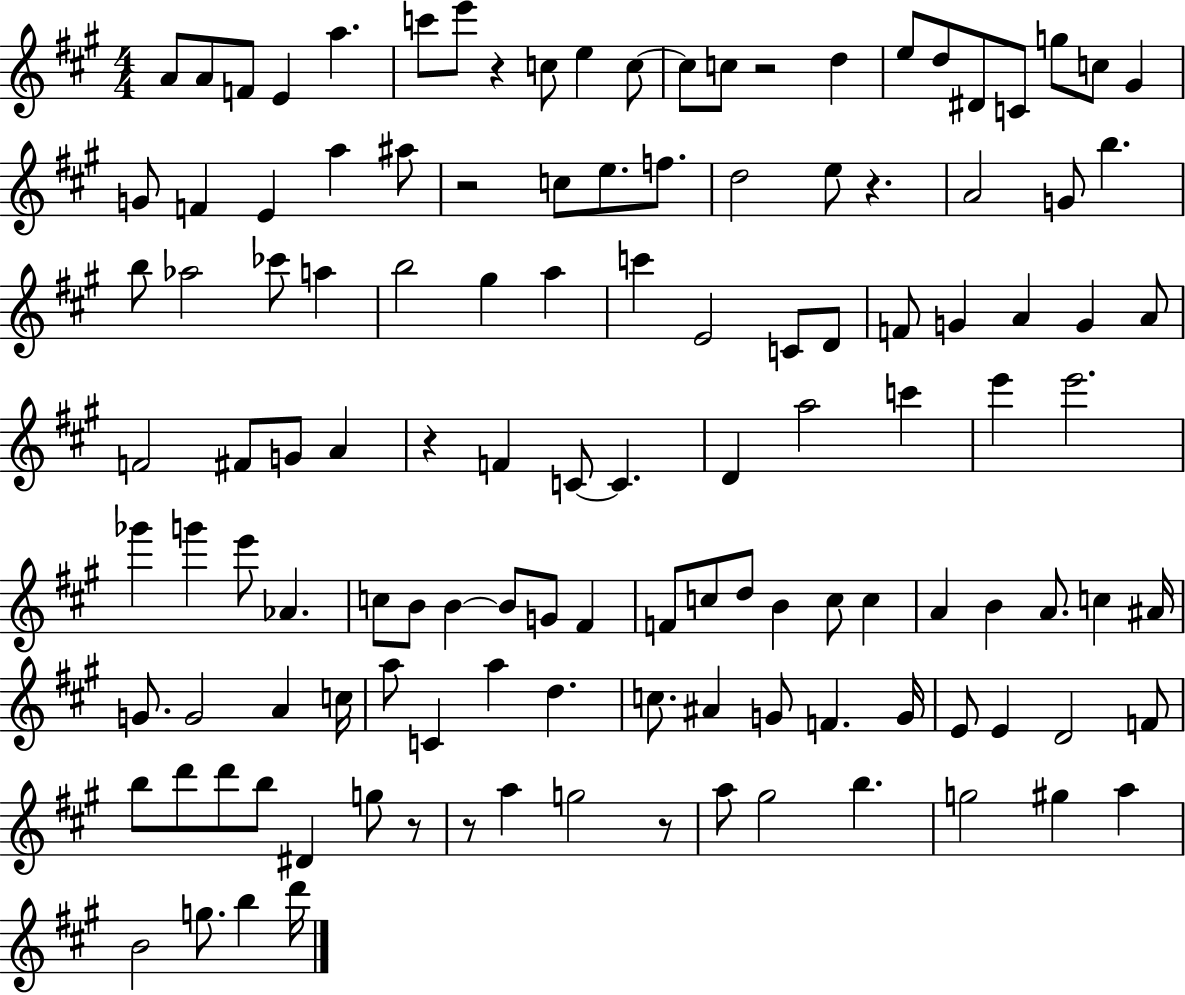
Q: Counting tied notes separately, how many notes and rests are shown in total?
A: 125